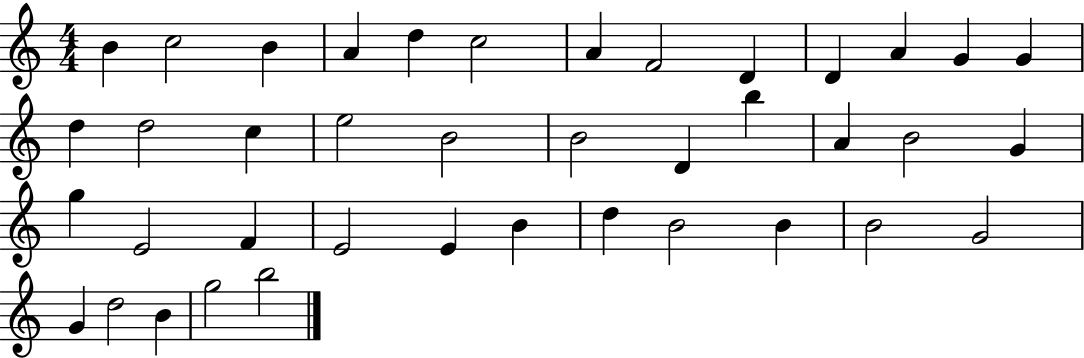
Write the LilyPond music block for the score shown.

{
  \clef treble
  \numericTimeSignature
  \time 4/4
  \key c \major
  b'4 c''2 b'4 | a'4 d''4 c''2 | a'4 f'2 d'4 | d'4 a'4 g'4 g'4 | \break d''4 d''2 c''4 | e''2 b'2 | b'2 d'4 b''4 | a'4 b'2 g'4 | \break g''4 e'2 f'4 | e'2 e'4 b'4 | d''4 b'2 b'4 | b'2 g'2 | \break g'4 d''2 b'4 | g''2 b''2 | \bar "|."
}